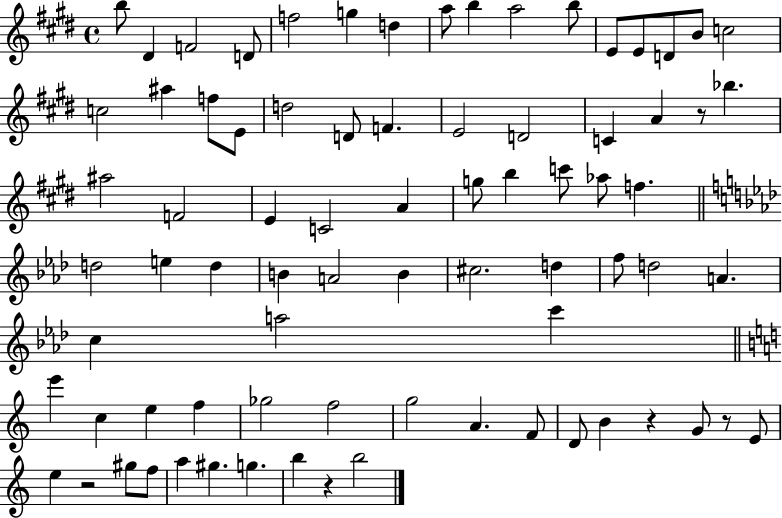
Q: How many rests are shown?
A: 5